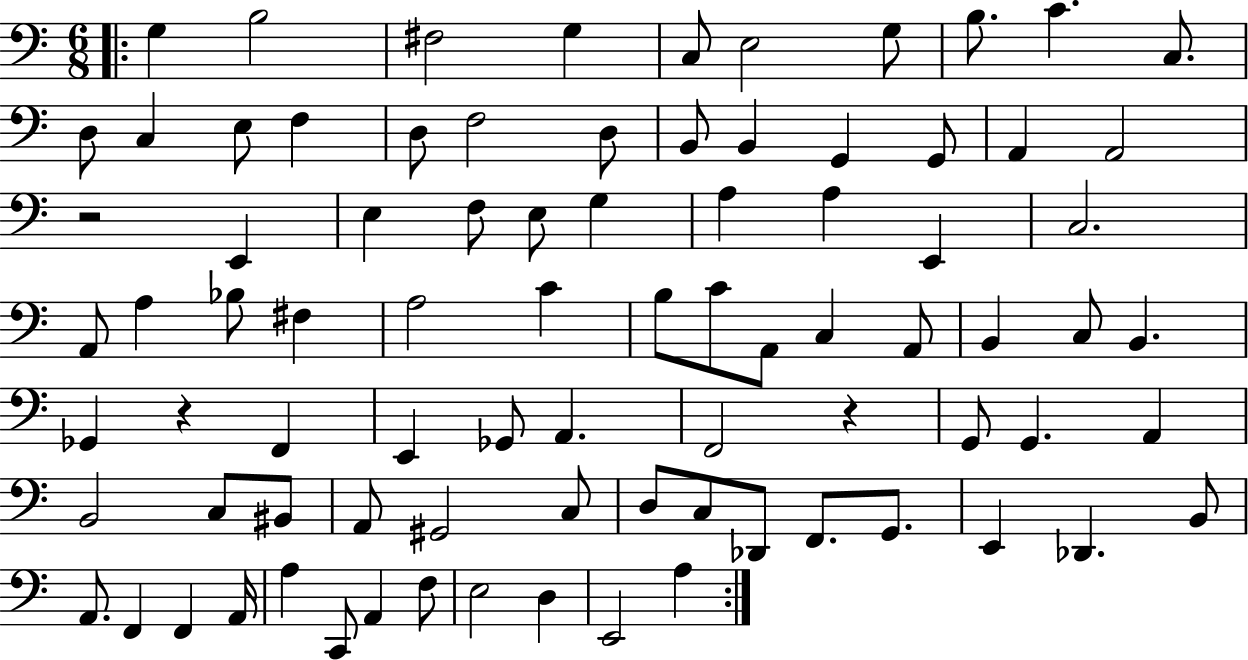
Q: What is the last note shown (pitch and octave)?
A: A3